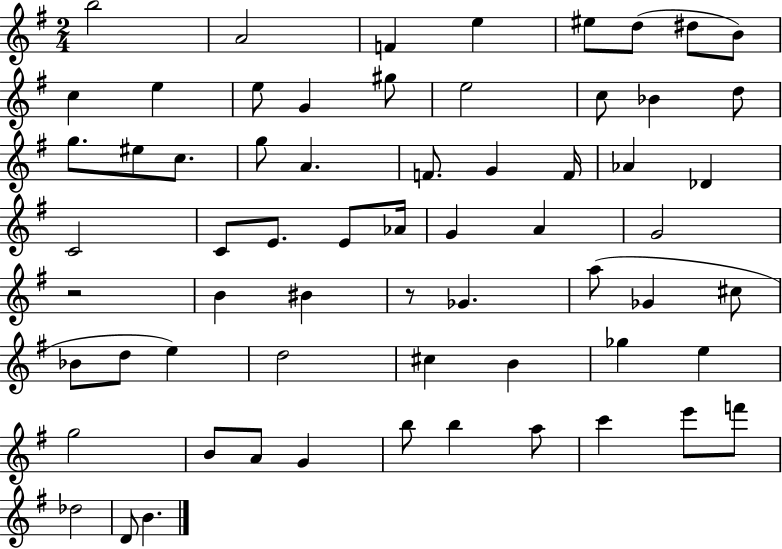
{
  \clef treble
  \numericTimeSignature
  \time 2/4
  \key g \major
  b''2 | a'2 | f'4 e''4 | eis''8 d''8( dis''8 b'8) | \break c''4 e''4 | e''8 g'4 gis''8 | e''2 | c''8 bes'4 d''8 | \break g''8. eis''8 c''8. | g''8 a'4. | f'8. g'4 f'16 | aes'4 des'4 | \break c'2 | c'8 e'8. e'8 aes'16 | g'4 a'4 | g'2 | \break r2 | b'4 bis'4 | r8 ges'4. | a''8( ges'4 cis''8 | \break bes'8 d''8 e''4) | d''2 | cis''4 b'4 | ges''4 e''4 | \break g''2 | b'8 a'8 g'4 | b''8 b''4 a''8 | c'''4 e'''8 f'''8 | \break des''2 | d'8 b'4. | \bar "|."
}